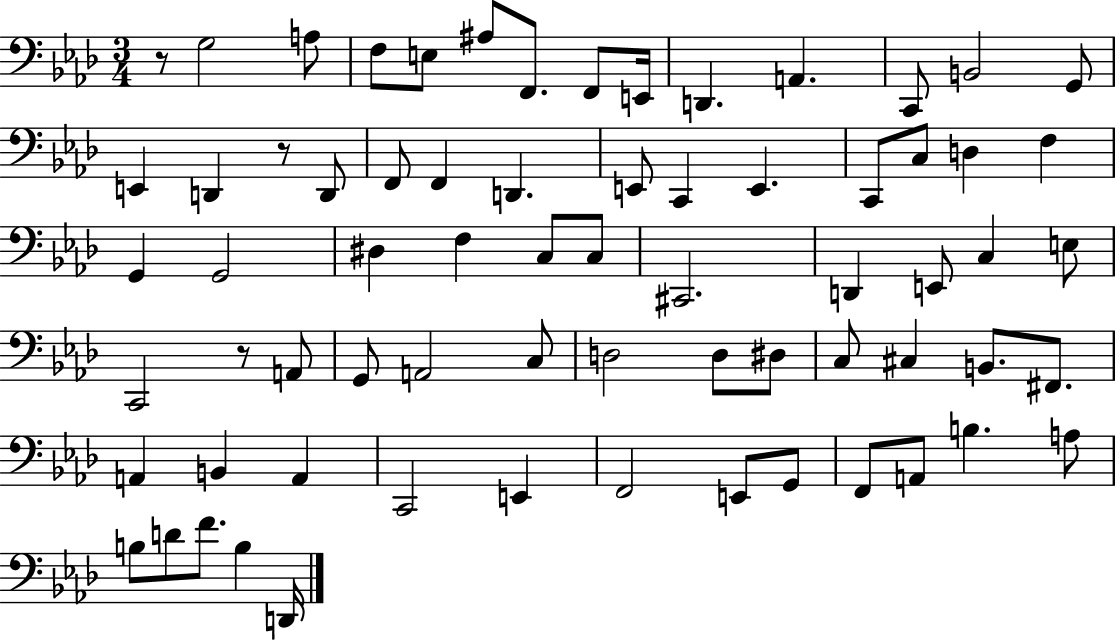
{
  \clef bass
  \numericTimeSignature
  \time 3/4
  \key aes \major
  r8 g2 a8 | f8 e8 ais8 f,8. f,8 e,16 | d,4. a,4. | c,8 b,2 g,8 | \break e,4 d,4 r8 d,8 | f,8 f,4 d,4. | e,8 c,4 e,4. | c,8 c8 d4 f4 | \break g,4 g,2 | dis4 f4 c8 c8 | cis,2. | d,4 e,8 c4 e8 | \break c,2 r8 a,8 | g,8 a,2 c8 | d2 d8 dis8 | c8 cis4 b,8. fis,8. | \break a,4 b,4 a,4 | c,2 e,4 | f,2 e,8 g,8 | f,8 a,8 b4. a8 | \break b8 d'8 f'8. b4 d,16 | \bar "|."
}